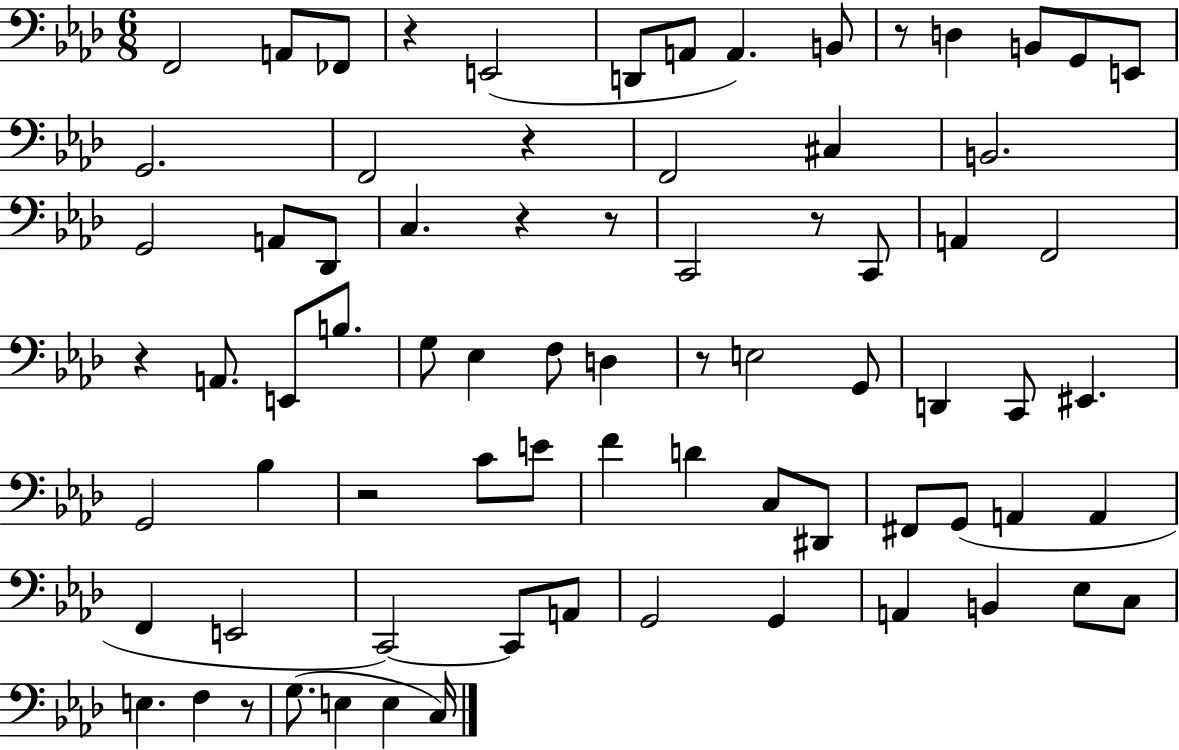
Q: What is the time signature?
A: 6/8